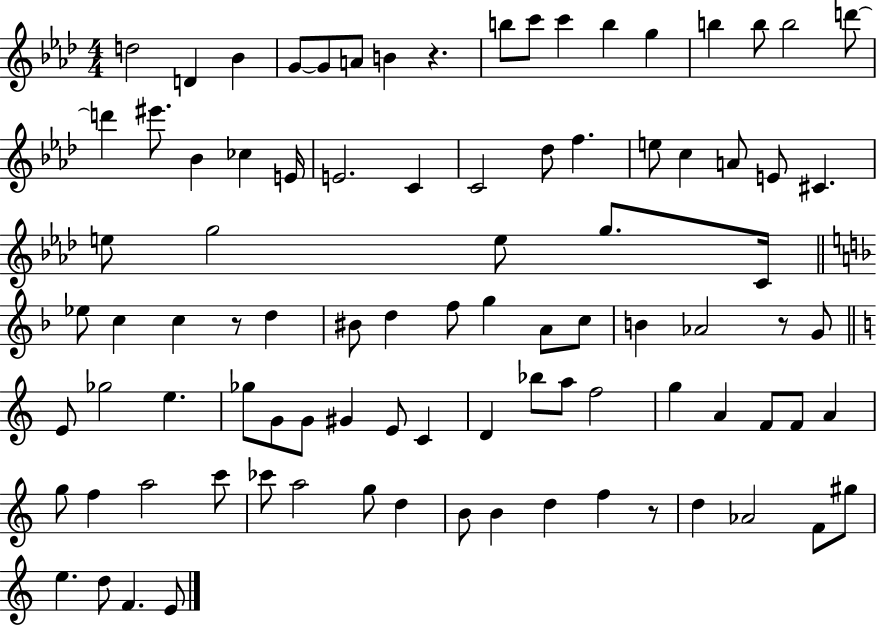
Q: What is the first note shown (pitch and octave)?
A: D5